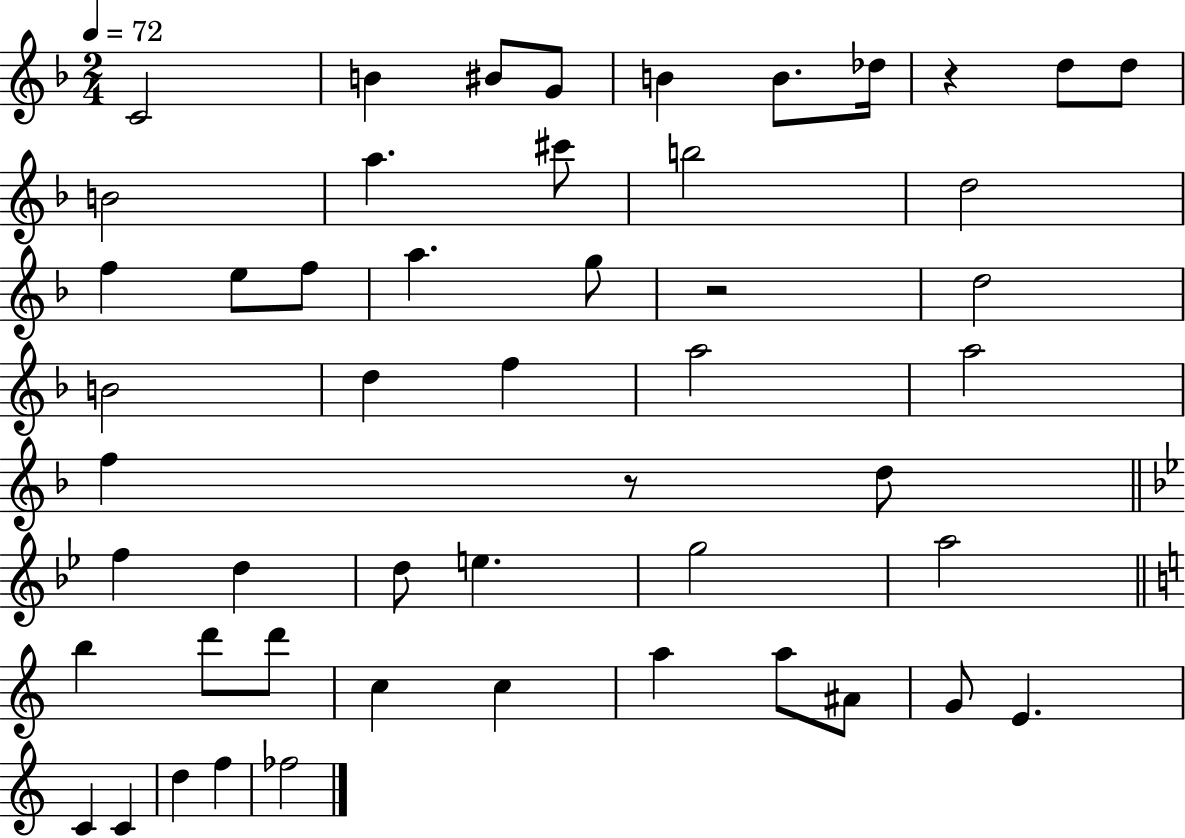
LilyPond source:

{
  \clef treble
  \numericTimeSignature
  \time 2/4
  \key f \major
  \tempo 4 = 72
  c'2 | b'4 bis'8 g'8 | b'4 b'8. des''16 | r4 d''8 d''8 | \break b'2 | a''4. cis'''8 | b''2 | d''2 | \break f''4 e''8 f''8 | a''4. g''8 | r2 | d''2 | \break b'2 | d''4 f''4 | a''2 | a''2 | \break f''4 r8 d''8 | \bar "||" \break \key bes \major f''4 d''4 | d''8 e''4. | g''2 | a''2 | \break \bar "||" \break \key c \major b''4 d'''8 d'''8 | c''4 c''4 | a''4 a''8 ais'8 | g'8 e'4. | \break c'4 c'4 | d''4 f''4 | fes''2 | \bar "|."
}